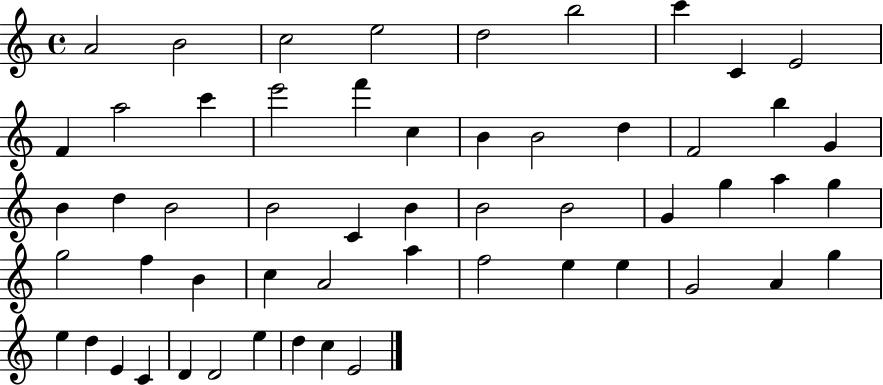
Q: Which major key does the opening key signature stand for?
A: C major